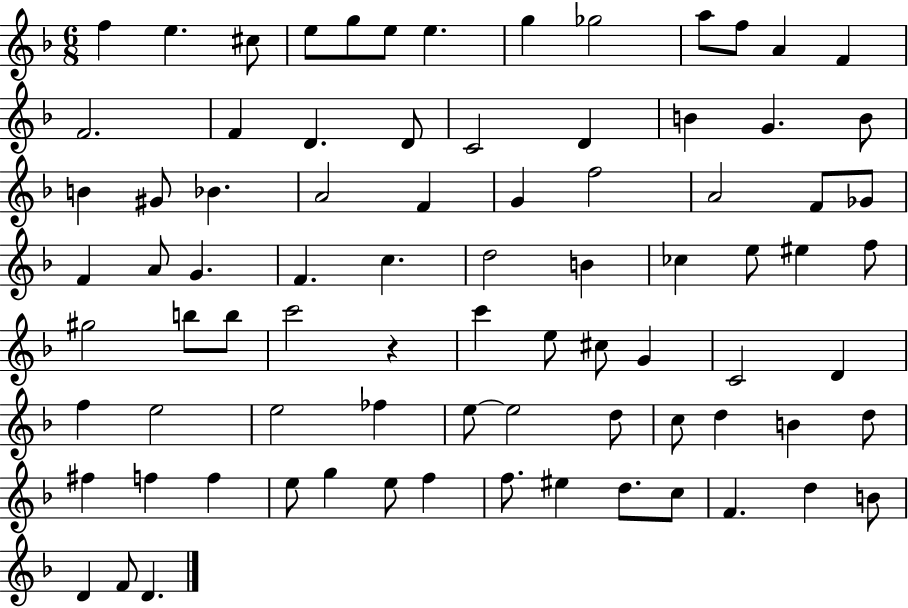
F5/q E5/q. C#5/e E5/e G5/e E5/e E5/q. G5/q Gb5/h A5/e F5/e A4/q F4/q F4/h. F4/q D4/q. D4/e C4/h D4/q B4/q G4/q. B4/e B4/q G#4/e Bb4/q. A4/h F4/q G4/q F5/h A4/h F4/e Gb4/e F4/q A4/e G4/q. F4/q. C5/q. D5/h B4/q Cb5/q E5/e E#5/q F5/e G#5/h B5/e B5/e C6/h R/q C6/q E5/e C#5/e G4/q C4/h D4/q F5/q E5/h E5/h Fb5/q E5/e E5/h D5/e C5/e D5/q B4/q D5/e F#5/q F5/q F5/q E5/e G5/q E5/e F5/q F5/e. E#5/q D5/e. C5/e F4/q. D5/q B4/e D4/q F4/e D4/q.